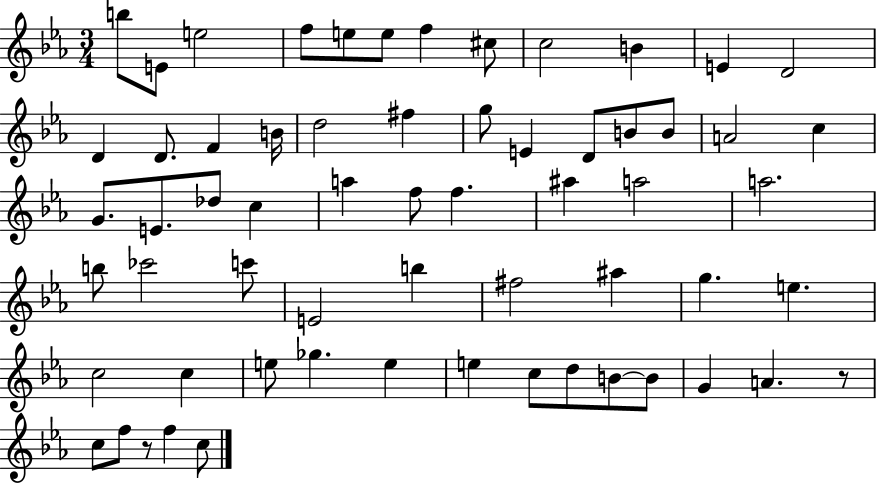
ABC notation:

X:1
T:
M:3/4
L:1/8
K:Eb
=b =E =e4 | f =e =e f2 ^c | c4 =B2 | =E2 D4 |
D2 D3/2 F2 =B/2 | d4 ^f2 | g =E2 D =B =B | =A4 c2 |
G3/2 =E3/2 _d c2 | =a2 f f3 | ^a2 =a4 | =a6 |
=b _c'4 =c' | =E4 =b2 | ^f4 ^a2 | g3 =e3 |
c4 c2 | =e _g3 =e2 | =e2 c d =B- =B | G2 =A3 z |
c f z f2 c |]